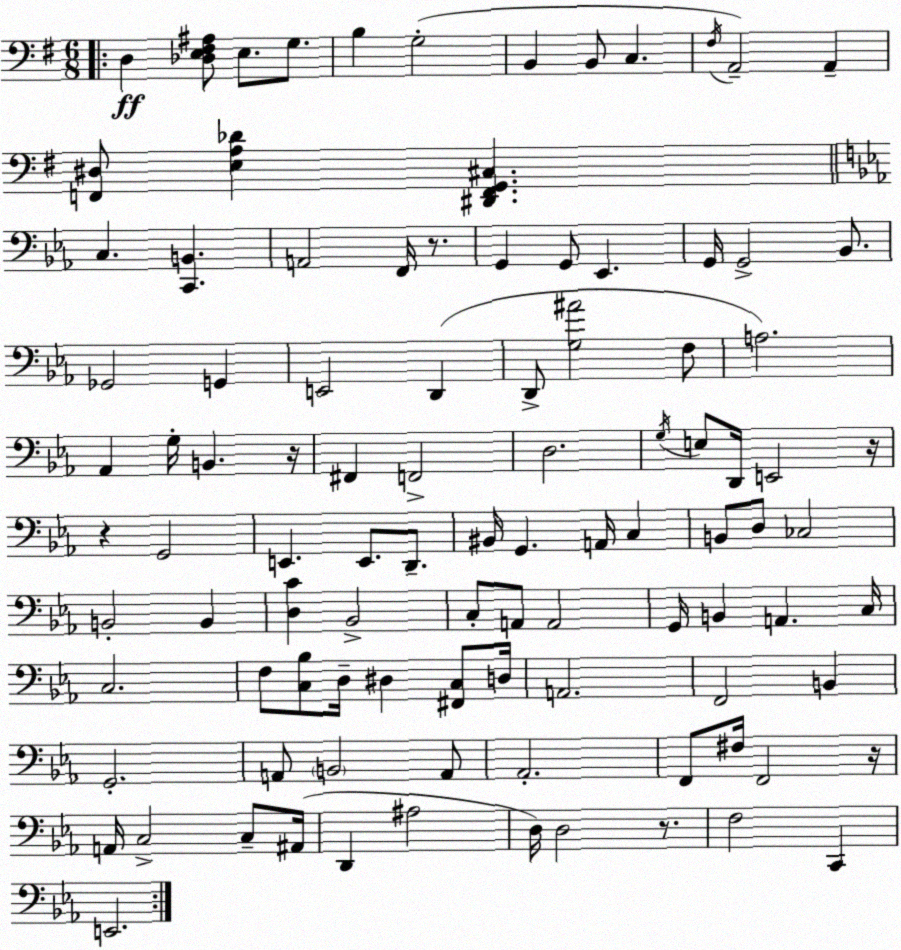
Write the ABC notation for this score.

X:1
T:
M:6/8
L:1/8
K:Em clef=bass
|: !ff!D,2 [_D,E,F,^A,] E,3/2 G,3/2 | B,2 (.G,4 | B,,2 B,, C,3 | {/F,/2} !tenuto!A,,4) !tenuto!A,,2 |
[=F,,^D,] [E,A,_D]2 [^D,,=F,,G,,^C,]3 ||
K:Eb clef=bass
C,3 [C,,=B,,]3 | =A,,4 F,,/2 z3/2 | G,,2 G,, E,,3 | G,,/2 !accent!G,,4 B,,3/2 |
_G,,4 =G,,2 | =E,,4 (D,,2 | !accent!D,, [G,^A]4 F, | =A,6) |
A,,2 .G,/2 =B,,3 z/2 | ^F,,2 !accent!=F,,4 | D,6 | {/G,/2} =E, D,,/2 =E,,4 z/2 |
z2 G,,4 | =E,,3 =E,,3/2 !tenuto!D,,3/2 | ^B,,/2 G,,3 =A,,/2 C,2 | =B,, D, _C,4 |
.=B,,4 =B,,2 | [D,C]2 !accent!B,,4 | .C, =A,, =A,,4 | G,,/2 =B,,2 =A,,3 C,/2 |
C,6 | F, [C,B,] !tenuto!D,/2 ^D,2 [^F,,C,] =D,/2 | =A,,6 | F,,4 =B,,2 |
.G,,6 | =A,, =B,,4 =A,, | .A,,6 | F,, ^F,/2 =F,,4 z/2 |
=A,,/2 !accent!C,4 !tenuto!C, (^A,,/2 | D,,2 ^A,4 | D,/2) D,4 z3/2 | F,4 C,,2 |
=E,,6 :|